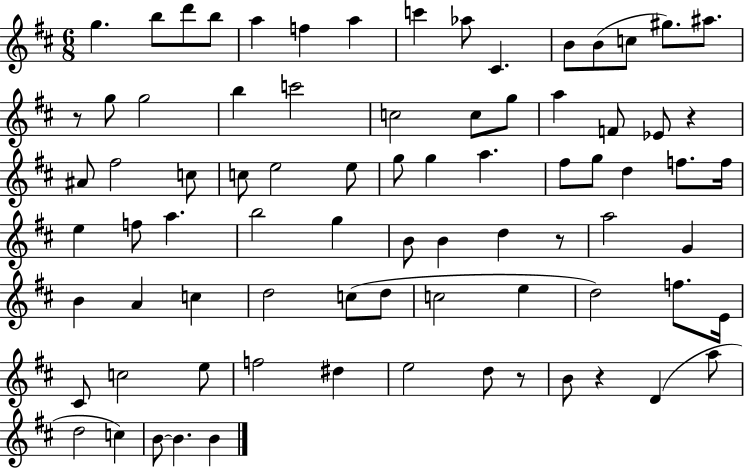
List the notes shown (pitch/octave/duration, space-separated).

G5/q. B5/e D6/e B5/e A5/q F5/q A5/q C6/q Ab5/e C#4/q. B4/e B4/e C5/e G#5/e. A#5/e. R/e G5/e G5/h B5/q C6/h C5/h C5/e G5/e A5/q F4/e Eb4/e R/q A#4/e F#5/h C5/e C5/e E5/h E5/e G5/e G5/q A5/q. F#5/e G5/e D5/q F5/e. F5/s E5/q F5/e A5/q. B5/h G5/q B4/e B4/q D5/q R/e A5/h G4/q B4/q A4/q C5/q D5/h C5/e D5/e C5/h E5/q D5/h F5/e. E4/s C#4/e C5/h E5/e F5/h D#5/q E5/h D5/e R/e B4/e R/q D4/q A5/e D5/h C5/q B4/e B4/q. B4/q